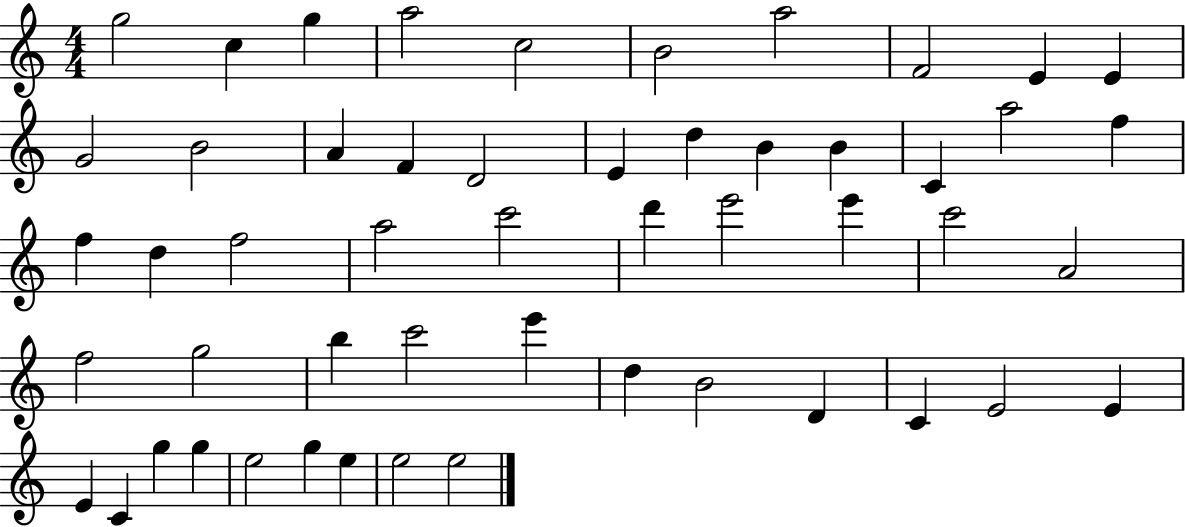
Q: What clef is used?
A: treble